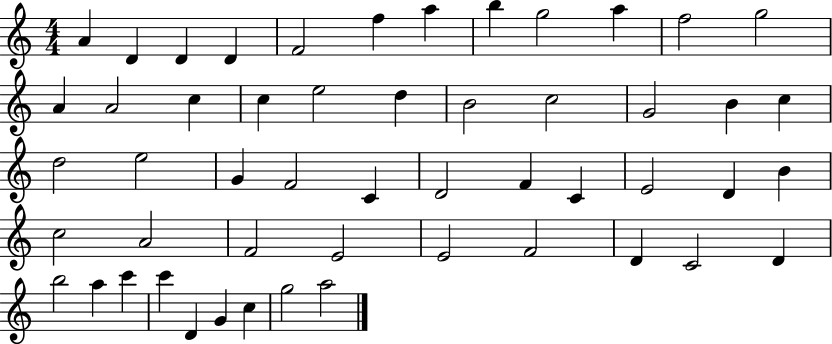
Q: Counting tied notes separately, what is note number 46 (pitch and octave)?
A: C6